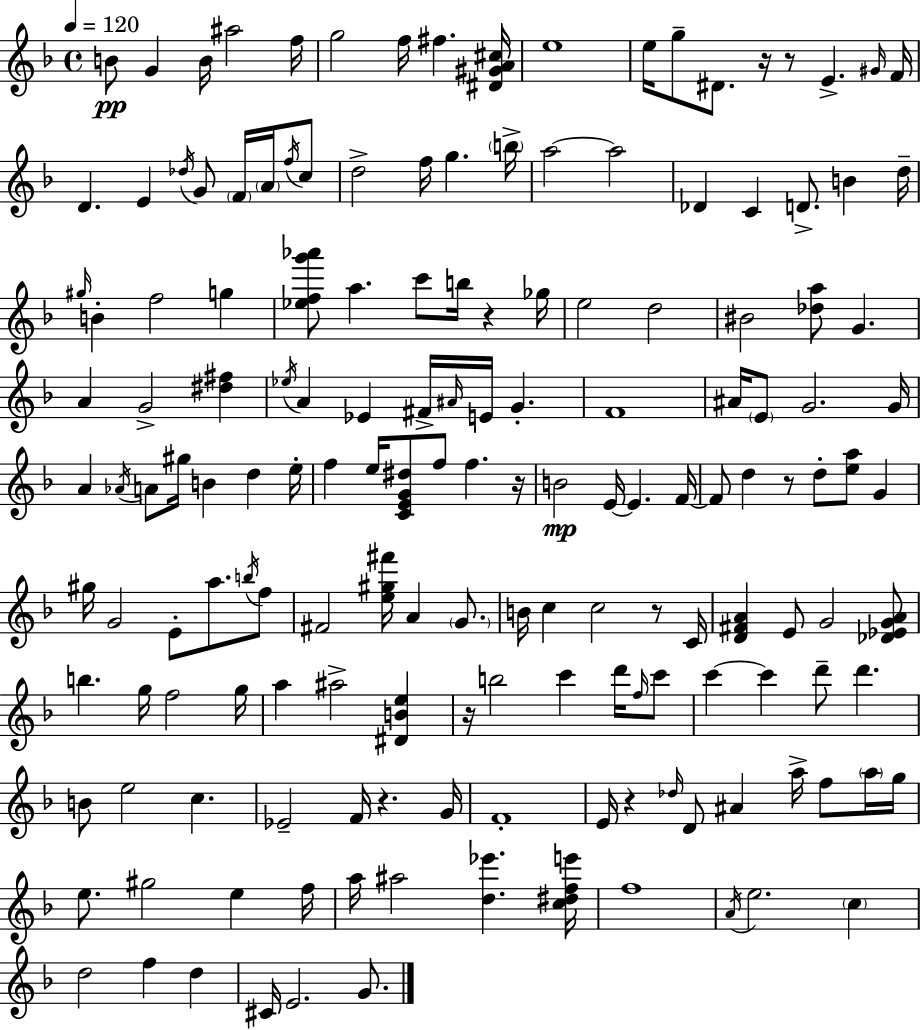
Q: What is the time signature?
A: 4/4